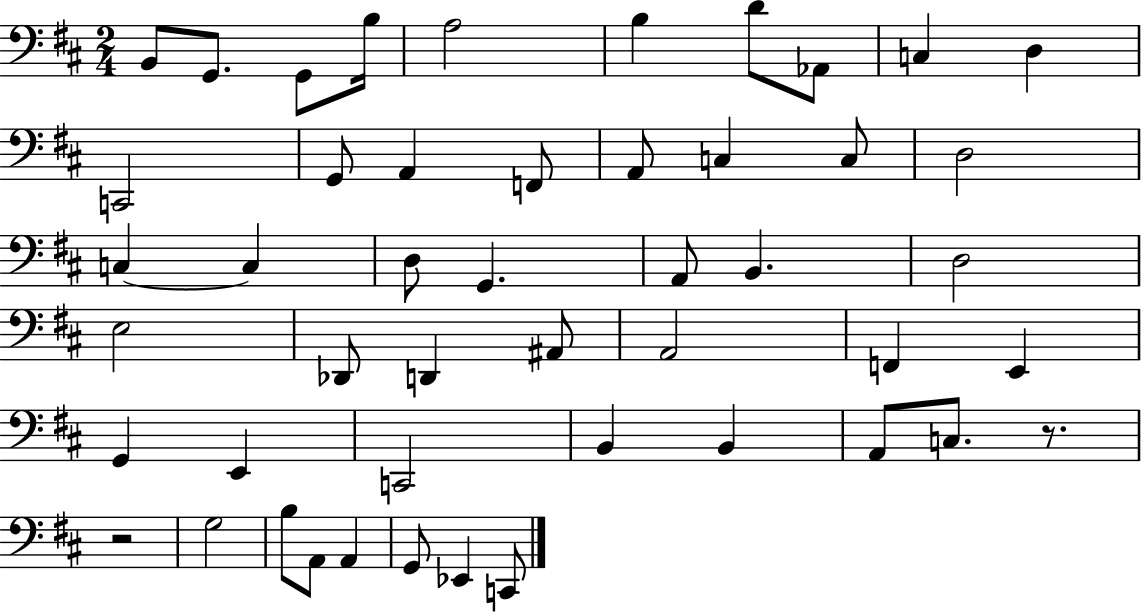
X:1
T:
M:2/4
L:1/8
K:D clef=bass
B,, G,,3/2 G,, B,/2 | A,4 | B,2 D _A,, | =C,2 D,2 |
=C,,4 | G,, A,,2 =F,, | A,, =C,2 =C, | D,4 |
=C,2- =C,2 | D, G,,3 | A,, B,,3 | D,4 |
E,4 | _D,, =D,,2 ^A,, | A,,4 | =F,,2 E,,2 |
G,,2 E,,2 | =C,,4 | B,,2 B,,2 | A,, =C,3/2 z3/2 |
z4 | G,4 | B, A,, A,,2 | G,, _E,,2 =C,, |]